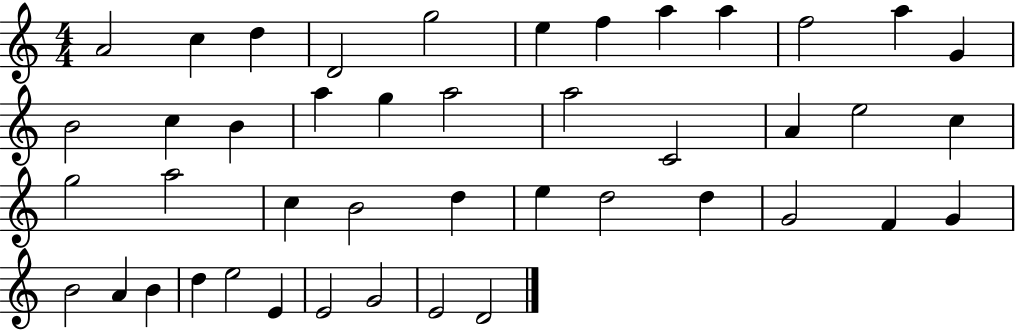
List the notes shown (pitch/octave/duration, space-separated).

A4/h C5/q D5/q D4/h G5/h E5/q F5/q A5/q A5/q F5/h A5/q G4/q B4/h C5/q B4/q A5/q G5/q A5/h A5/h C4/h A4/q E5/h C5/q G5/h A5/h C5/q B4/h D5/q E5/q D5/h D5/q G4/h F4/q G4/q B4/h A4/q B4/q D5/q E5/h E4/q E4/h G4/h E4/h D4/h